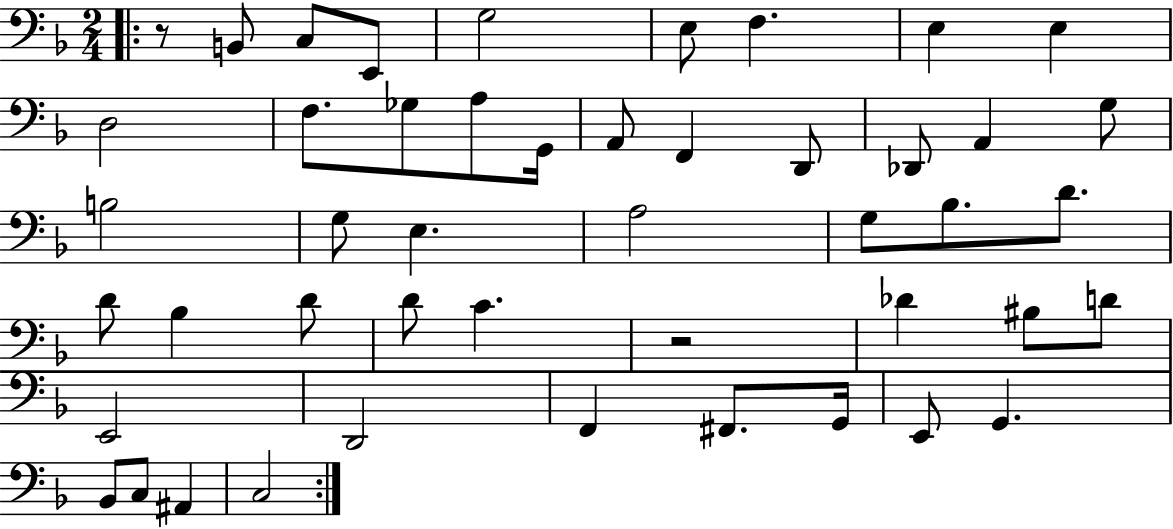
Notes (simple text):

R/e B2/e C3/e E2/e G3/h E3/e F3/q. E3/q E3/q D3/h F3/e. Gb3/e A3/e G2/s A2/e F2/q D2/e Db2/e A2/q G3/e B3/h G3/e E3/q. A3/h G3/e Bb3/e. D4/e. D4/e Bb3/q D4/e D4/e C4/q. R/h Db4/q B#3/e D4/e E2/h D2/h F2/q F#2/e. G2/s E2/e G2/q. Bb2/e C3/e A#2/q C3/h